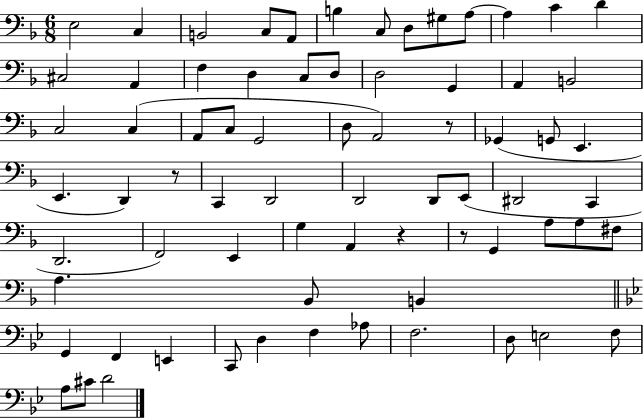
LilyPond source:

{
  \clef bass
  \numericTimeSignature
  \time 6/8
  \key f \major
  e2 c4 | b,2 c8 a,8 | b4 c8 d8 gis8 a8~ | a4 c'4 d'4 | \break cis2 a,4 | f4 d4 c8 d8 | d2 g,4 | a,4 b,2 | \break c2 c4( | a,8 c8 g,2 | d8 a,2) r8 | ges,4( g,8 e,4. | \break e,4. d,4) r8 | c,4 d,2 | d,2 d,8 e,8( | dis,2 c,4 | \break d,2. | f,2) e,4 | g4 a,4 r4 | r8 g,4 a8 a8 fis8 | \break a4. bes,8 b,4 | \bar "||" \break \key bes \major g,4 f,4 e,4 | c,8 d4 f4 aes8 | f2. | d8 e2 f8 | \break a8 cis'8 d'2 | \bar "|."
}